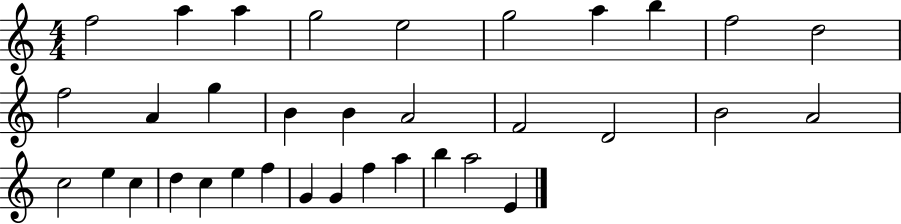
F5/h A5/q A5/q G5/h E5/h G5/h A5/q B5/q F5/h D5/h F5/h A4/q G5/q B4/q B4/q A4/h F4/h D4/h B4/h A4/h C5/h E5/q C5/q D5/q C5/q E5/q F5/q G4/q G4/q F5/q A5/q B5/q A5/h E4/q